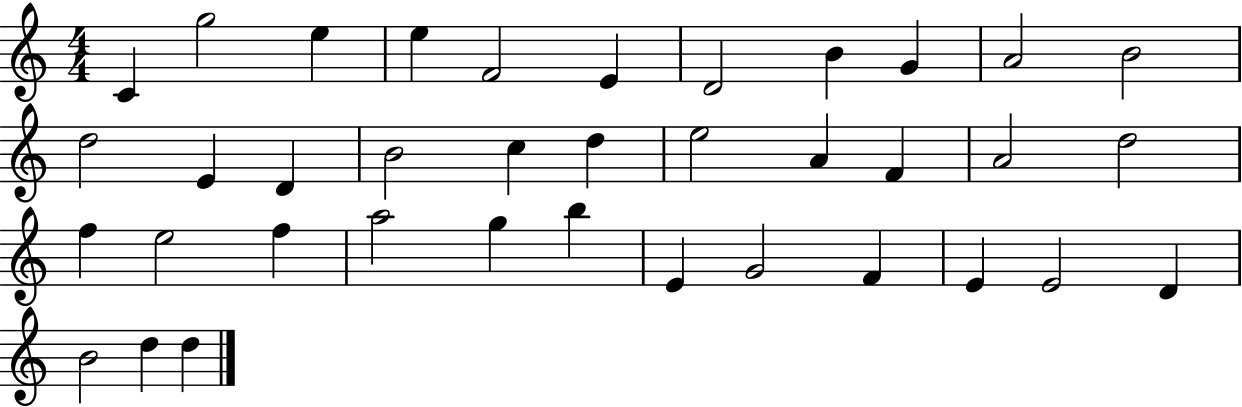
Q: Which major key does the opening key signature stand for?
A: C major